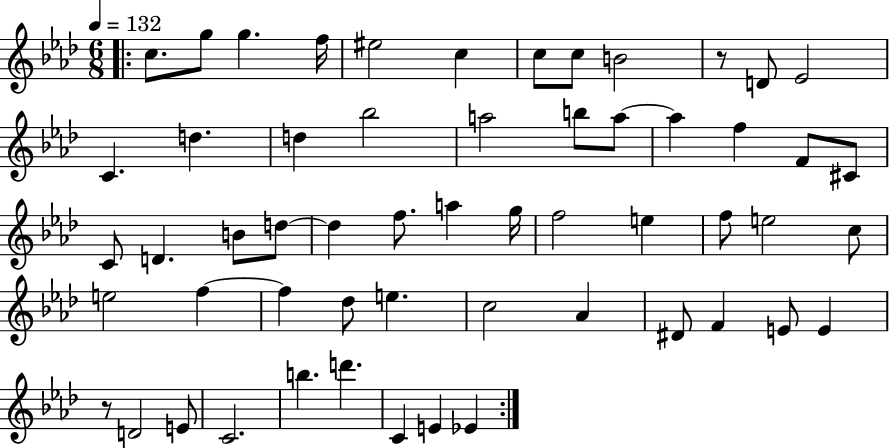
X:1
T:
M:6/8
L:1/8
Q:1/4=132
K:Ab
|: c3/2 g g3 f/2 | ^e4 c2 | c c =B4 | z =D E4 |
C3 =d3 | =d2 b4 | =a4 =b =a- | =a2 f2 F ^C |
C =D3 =B =d- | =d2 f3/2 =a2 g/2 | f4 =e2 | f =e4 c |
=e4 f2- | f2 d =e3 | c4 A2 | ^D F2 =E =E2 |
z =D4 =E | C6 | =b3 =d'3 | C2 =E2 _E2 :|